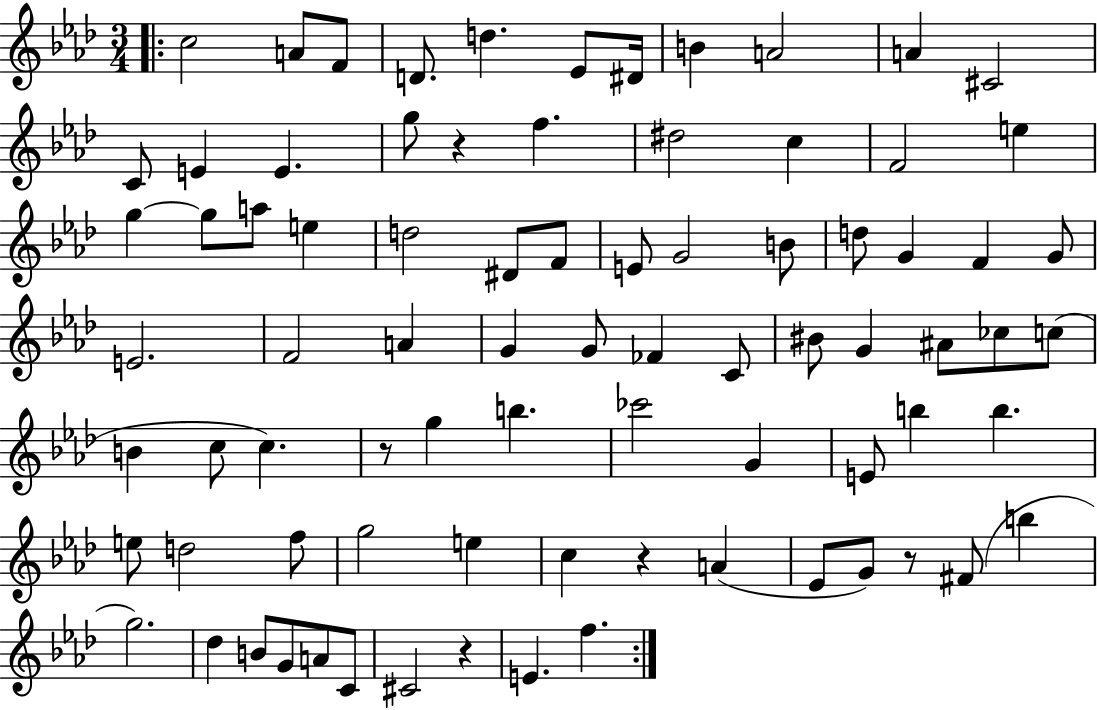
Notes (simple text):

C5/h A4/e F4/e D4/e. D5/q. Eb4/e D#4/s B4/q A4/h A4/q C#4/h C4/e E4/q E4/q. G5/e R/q F5/q. D#5/h C5/q F4/h E5/q G5/q G5/e A5/e E5/q D5/h D#4/e F4/e E4/e G4/h B4/e D5/e G4/q F4/q G4/e E4/h. F4/h A4/q G4/q G4/e Fb4/q C4/e B#4/e G4/q A#4/e Cb5/e C5/e B4/q C5/e C5/q. R/e G5/q B5/q. Cb6/h G4/q E4/e B5/q B5/q. E5/e D5/h F5/e G5/h E5/q C5/q R/q A4/q Eb4/e G4/e R/e F#4/e B5/q G5/h. Db5/q B4/e G4/e A4/e C4/e C#4/h R/q E4/q. F5/q.